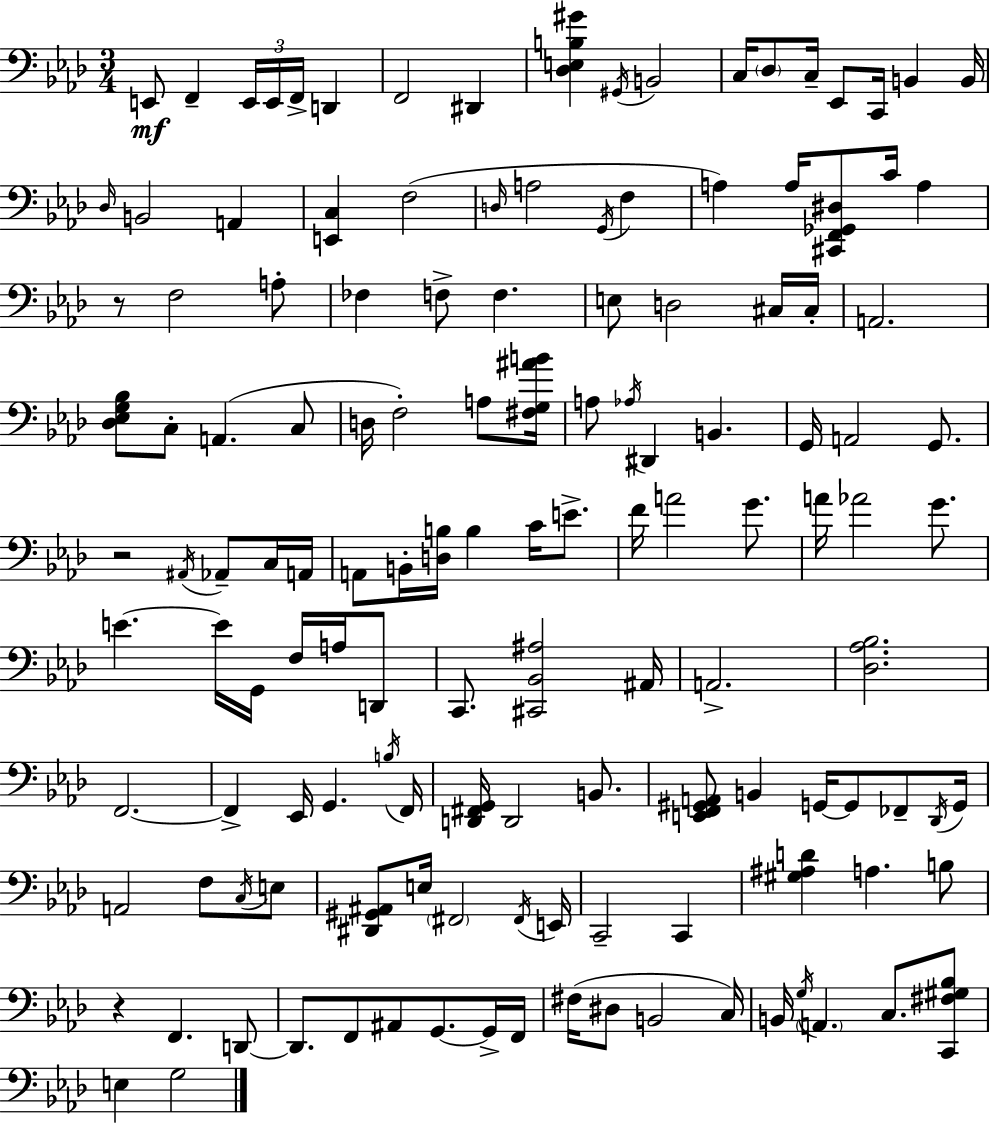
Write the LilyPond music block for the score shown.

{
  \clef bass
  \numericTimeSignature
  \time 3/4
  \key f \minor
  e,8\mf f,4-- \tuplet 3/2 { e,16 e,16 f,16-> } d,4 | f,2 dis,4 | <des e b gis'>4 \acciaccatura { gis,16 } b,2 | c16 \parenthesize des8 c16-- ees,8 c,16 b,4 b,16 | \break \grace { des16 } b,2 a,4 | <e, c>4 f2( | \grace { d16 } a2 \acciaccatura { g,16 } f4 | a4) a16 <cis, f, ges, dis>8 c'16 a4 | \break r8 f2 a8-. | fes4 f8-> f4. | e8 d2 cis16 cis16-. | a,2. | \break <des ees g bes>8 c8-. a,4.( c8 | d16 f2-.) a8 <fis g ais' b'>16 | a8 \acciaccatura { aes16 } dis,4 b,4. | g,16 a,2 g,8. | \break r2 \acciaccatura { ais,16 } aes,8-- c16 a,16 | a,8 b,16-. <d b>16 b4 c'16 e'8.-> | f'16 a'2 g'8. | a'16 aes'2 g'8. | \break e'4.~ e'16 g,16 f16 a16 d,8 | c,8. <cis, bes, ais>2 ais,16 | a,2.-> | <des aes bes>2. | \break f,2.~ | f,4-> ees,16 g,4. \acciaccatura { b16 } f,16 | <d, fis, g,>16 d,2 b,8. | <e, f, gis, a,>8 b,4 g,16~ g,8 fes,8-- \acciaccatura { des,16 } g,16 | \break a,2 f8 \acciaccatura { c16 } e8 | <dis, gis, ais,>8 e16 \parenthesize fis,2 \acciaccatura { fis,16 } e,16 | c,2-- c,4 | <gis ais d'>4 a4. b8 | \break r4 f,4. d,8~ | d,8. f,8 ais,8 g,8.~ g,16-> f,16 | fis16( dis8 b,2 c16) | b,16 \acciaccatura { g16 } \parenthesize a,4. c8. <c, fis gis bes>8 | \break e4 g2 | \bar "|."
}